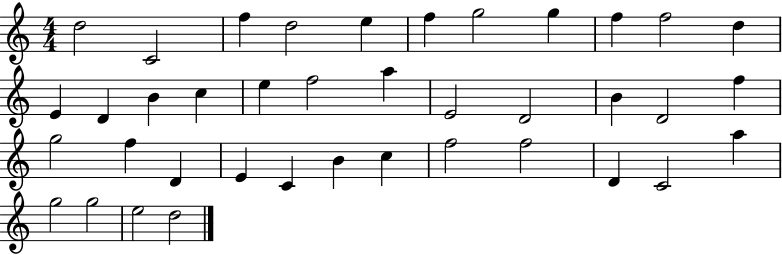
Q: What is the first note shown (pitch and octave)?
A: D5